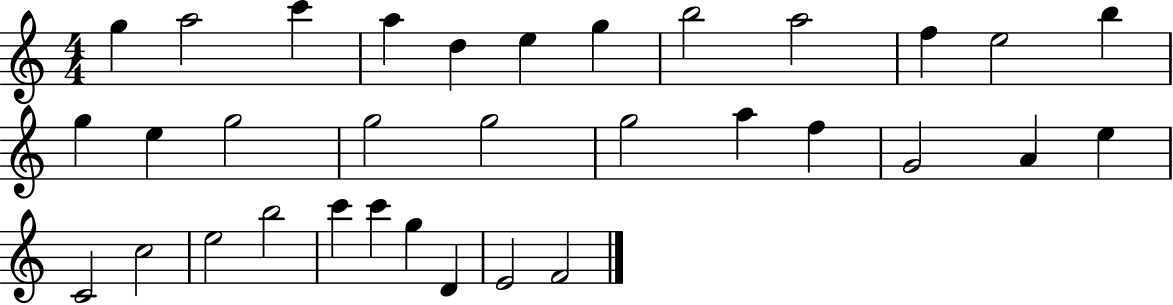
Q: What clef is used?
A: treble